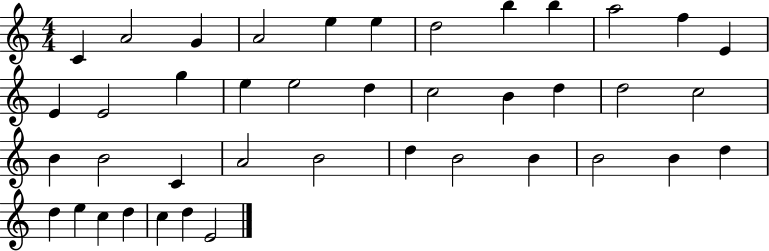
C4/q A4/h G4/q A4/h E5/q E5/q D5/h B5/q B5/q A5/h F5/q E4/q E4/q E4/h G5/q E5/q E5/h D5/q C5/h B4/q D5/q D5/h C5/h B4/q B4/h C4/q A4/h B4/h D5/q B4/h B4/q B4/h B4/q D5/q D5/q E5/q C5/q D5/q C5/q D5/q E4/h